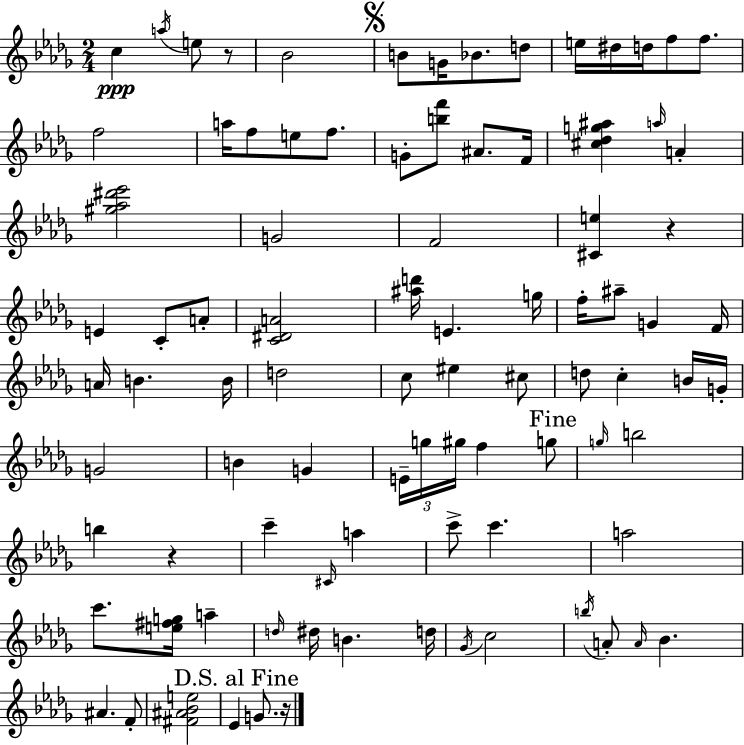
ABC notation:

X:1
T:
M:2/4
L:1/8
K:Bbm
!ppp!c2 {/=a/2} =e z | B4 !segno!| =B =G/2 _B3/2 =d | =e/2 ^d/2 =d/2 f f3/2 |
f4 | =a/2 f =e f3/2 | .=G [=bf'] ^A3/2 F/2 | [^cd=g^a]2 {=a/2} .=A2 |
[^ga^d'e']4 | =G4 | F4 | [^C=e]2 z2 |
=E2 .C .=A | [C^D=A]4 | [^a=d']/2 =E3 =g/2 | .f/2 !tenuto!^a =G2 F/2 |
=A/2 =B3 =B/2 | =d4 | c ^e2 ^c | =d .c2 =B/2 .=G/2 |
=G4 | =B2 =G2 | (3!tenuto!=E/2 =g/2 ^g/2 f2 =g "^Fine"| {=g/2} =b4 |
=b2 z2 | !tenuto!c'2 {^C/2} =a2 | !accent!c' c'3 | =a4 |
c'3/2 [=e^f=g]/2 !tenuto!=a2 | {=d/2} ^d/2 =B3 =d/2 | {/G/2} c4 | {/=b/2} .=A {=A/2} _B3 |
^A3 .F | [^F^AB=e]4 | E2 =G3/2 z/2 "^D.S. al Fine"|]